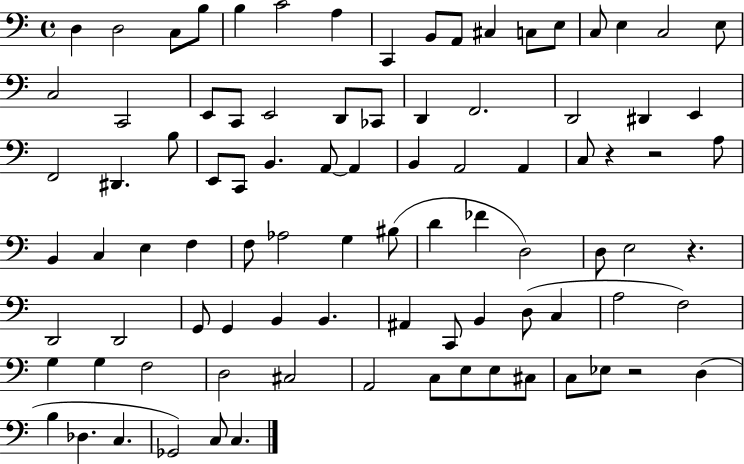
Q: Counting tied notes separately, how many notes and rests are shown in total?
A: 91